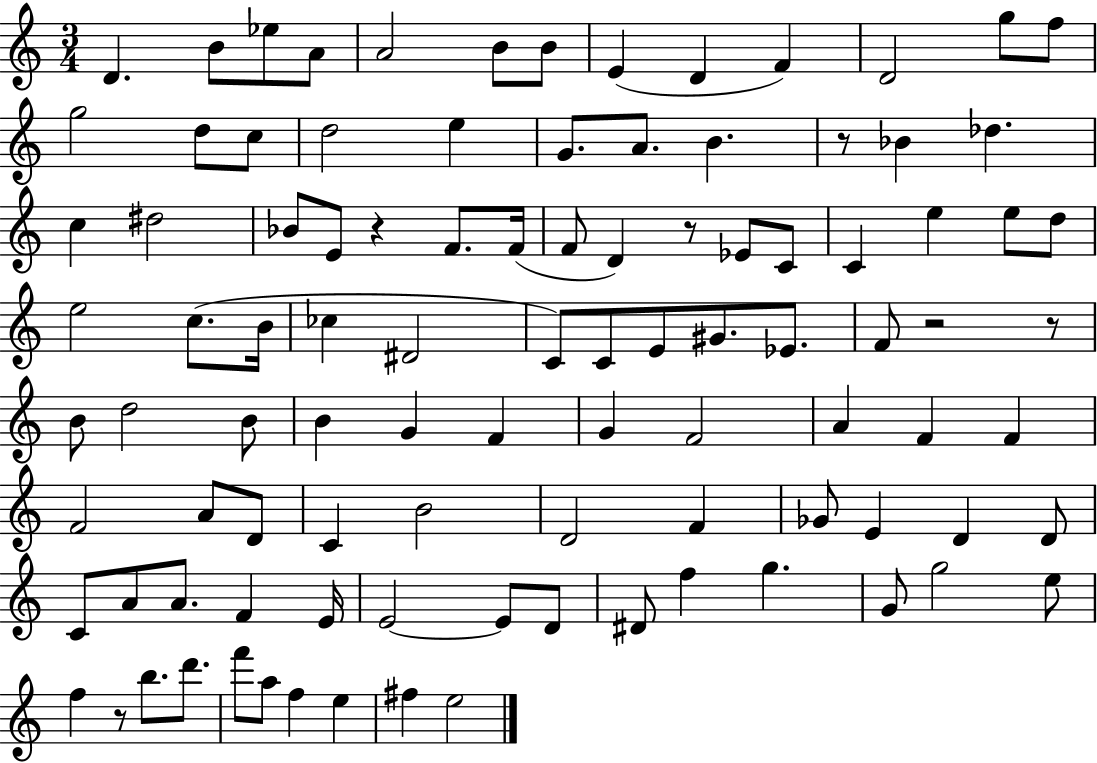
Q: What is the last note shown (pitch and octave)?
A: E5